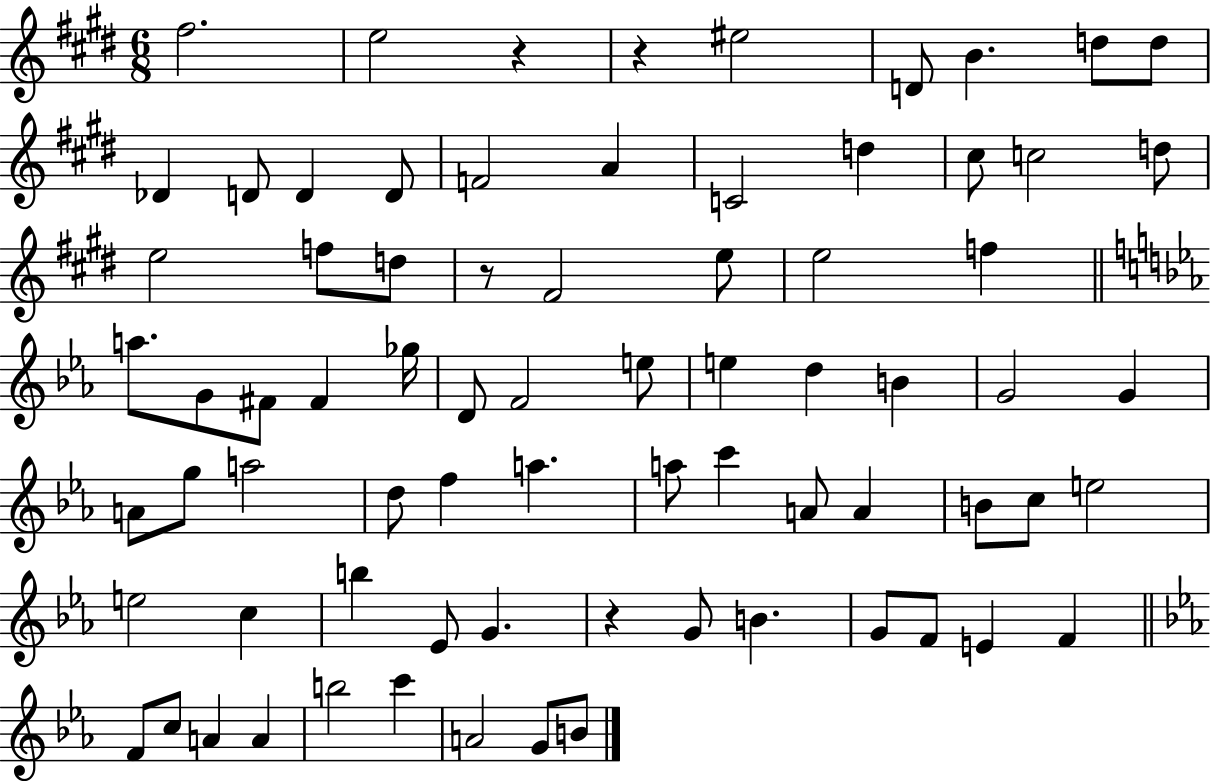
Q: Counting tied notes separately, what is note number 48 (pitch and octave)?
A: A4